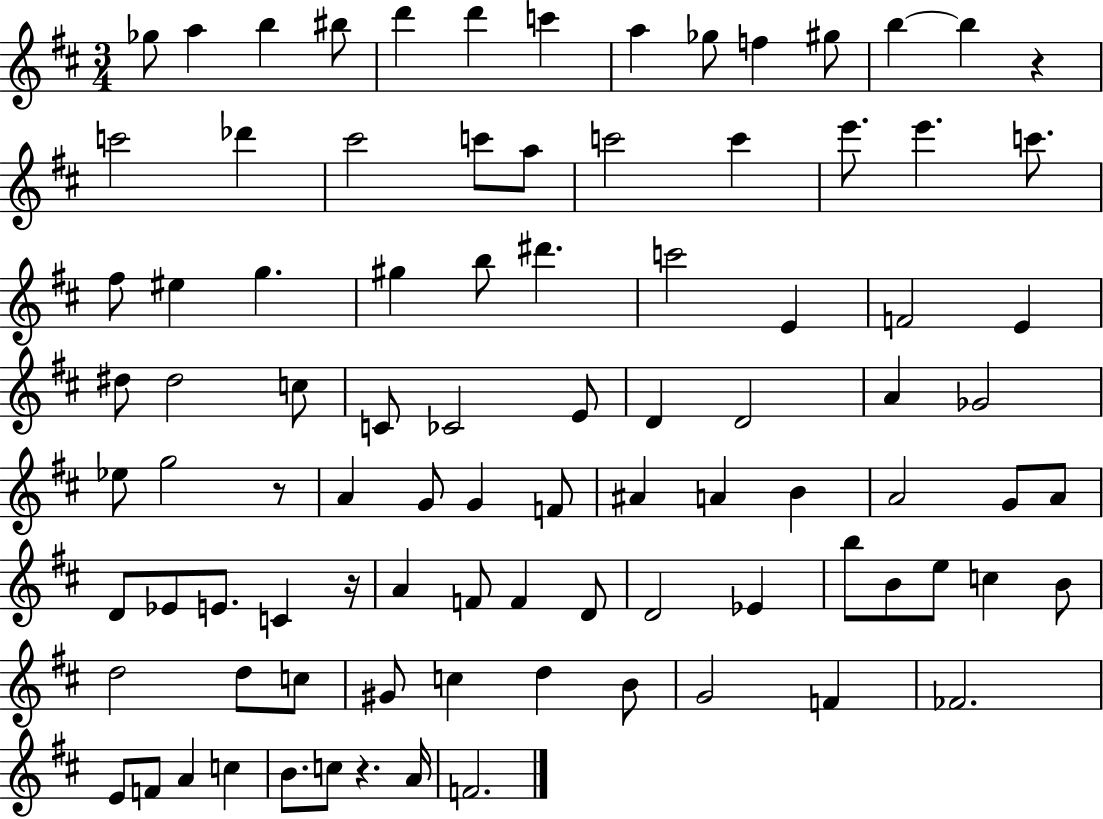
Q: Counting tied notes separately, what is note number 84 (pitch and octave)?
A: C5